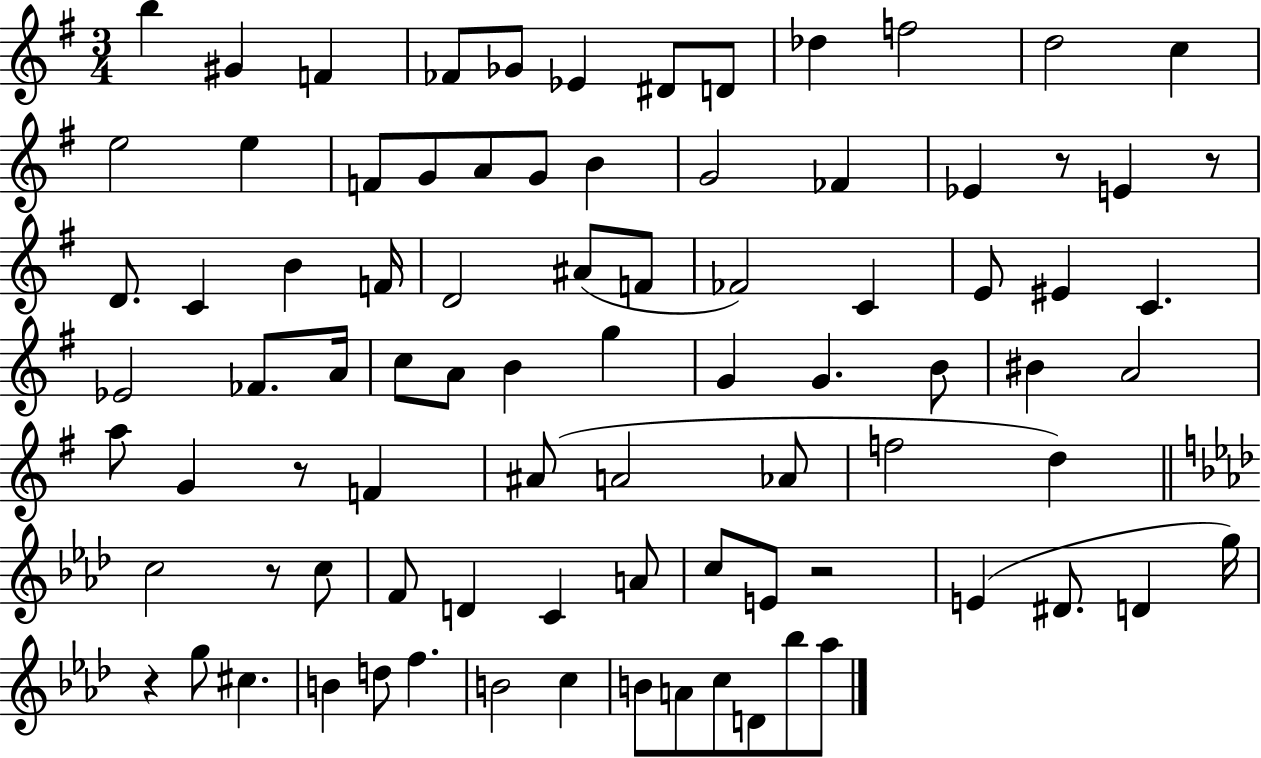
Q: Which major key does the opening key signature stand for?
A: G major